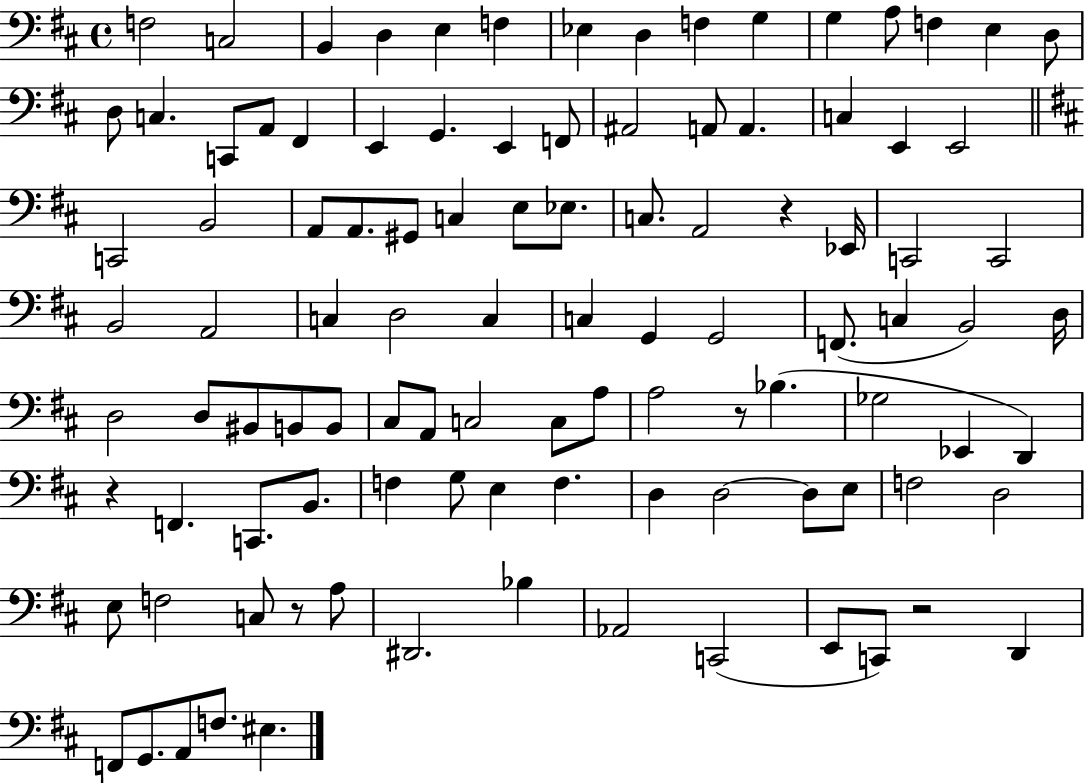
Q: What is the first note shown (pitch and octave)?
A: F3